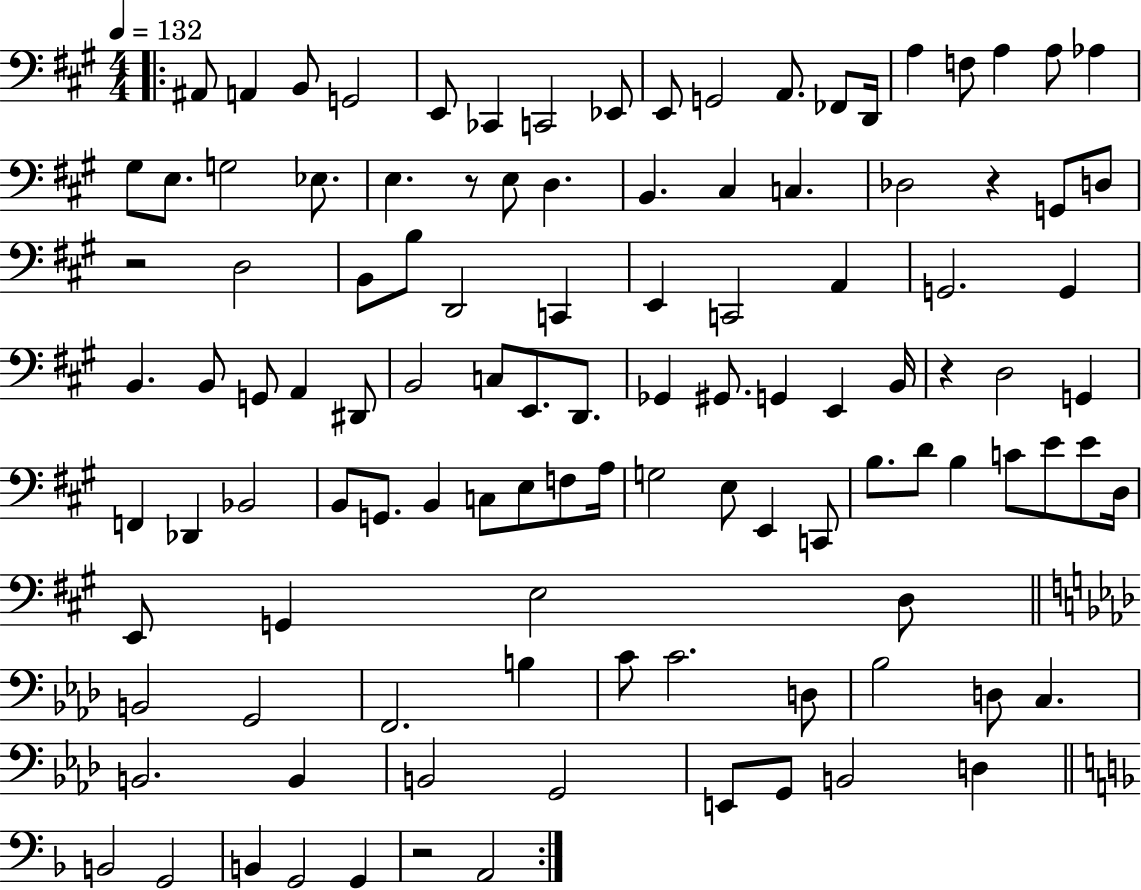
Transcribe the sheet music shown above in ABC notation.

X:1
T:
M:4/4
L:1/8
Q:1/4=132
K:A clef=bass
|: ^A,, =A,,2 B,, =G,,4 | E,, _C,,2 =C,,4 _E,, | E,, =G,,4 A,,3/2 _F,, D,,/2 | A,2 =F, A,2 A, _A,2 |
G, E,3/2 =G,4 _E,3/2 | E,3 z E, D,3 | B,,3 C,2 =C,3 | _D,4 z2 =G,, =D, |
z4 D,4 | B,, B, D,,4 =C,,2 | E,,2 =C,,4 A,,2 | =G,,6 =G,,2 |
B,,3 B,, =G,, A,,2 ^D,, | B,,4 =C, E,,3/2 D,,3/2 | _G,,2 ^G,,3/2 =G,,2 E,,2 B,,/2 | z2 D,4 =G,,2 |
=F,,2 _D,,2 _B,,4 | B,, =G,,3/2 B,,2 =C, E, =F, A,/2 | =G,4 E, E,,2 =C,, | B,3/2 D B,2 =C E E D,/2 |
E,, =G,,2 E,4 D, ||
K:Fm clef=bass
=B,,4 G,,4 | F,,6 =B,2 | C C6 =D, | B,4 =D, C,3 |
=B,,6 =B,,2 | =B,,4 G,,4 | =E,, G,, =B,,4 =D,2 ||
K:F clef=bass
=B,,4 G,,4 | =B,,2 G,,4 G,,2 | z4 A,,4 :|